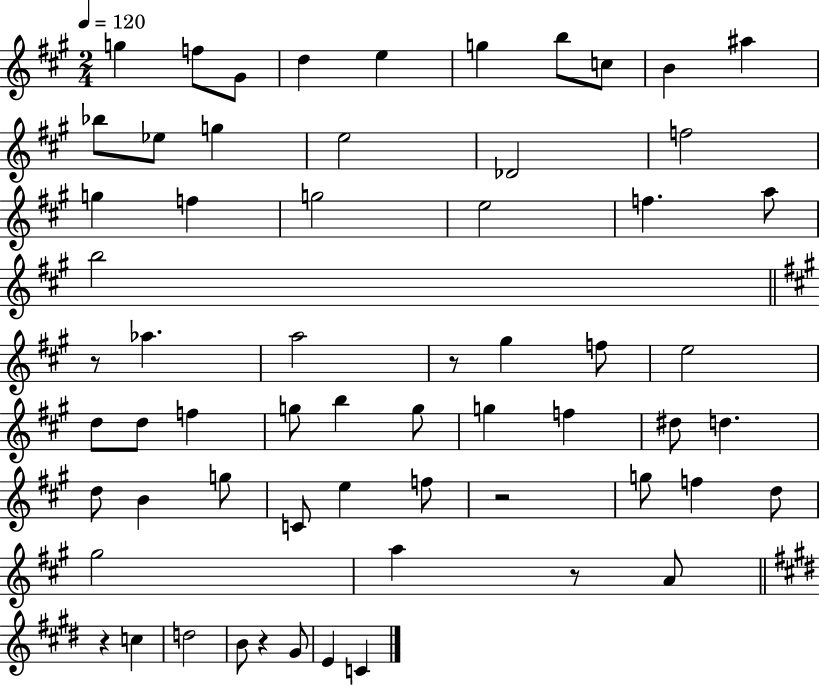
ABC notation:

X:1
T:
M:2/4
L:1/8
Q:1/4=120
K:A
=g2 =f ^G | d2 e2 | =g2 b =c | B2 ^a2 |
_b _e =g2 | e4 | _D4 | =f4 |
=g2 =f2 | =g4 | e4 | =f3 a |
b4 ||
K:A
z _a3 | a4 | z g2 =f | e4 |
d d =f2 | =g b2 =g | =g2 =f2 | ^d =d3 |
d B2 =g | =C e2 =f | z4 | =g =f2 d |
g4 | a2 z A ||
K:E
z2 =c2 | =d4 | B z2 G | E2 =C2 |]